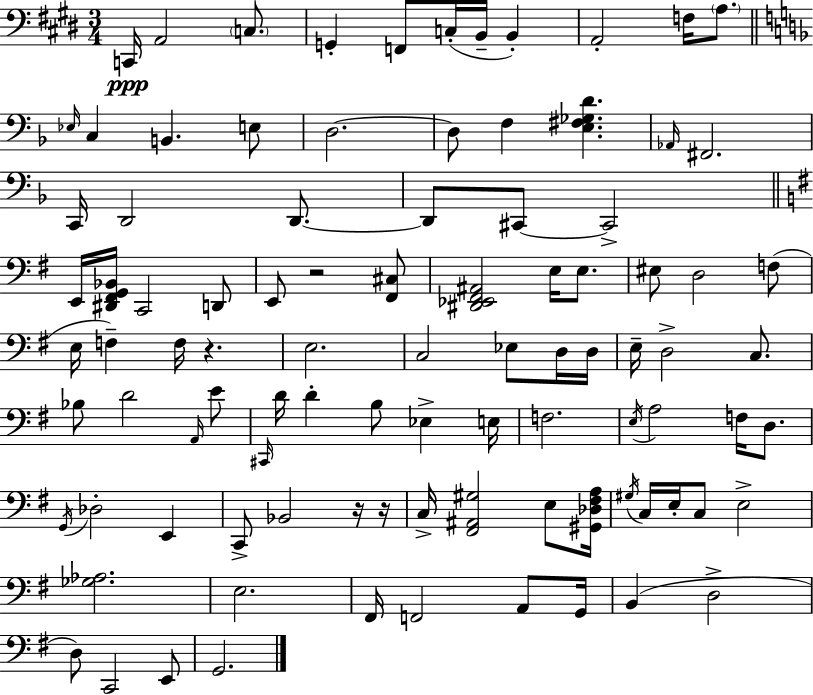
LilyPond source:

{
  \clef bass
  \numericTimeSignature
  \time 3/4
  \key e \major
  c,16\ppp a,2 \parenthesize c8. | g,4-. f,8 c16-.( b,16-- b,4-.) | a,2-. f16 \parenthesize a8. | \bar "||" \break \key f \major \grace { ees16 } c4 b,4. e8 | d2.~ | d8 f4 <e fis ges d'>4. | \grace { aes,16 } fis,2. | \break c,16 d,2 d,8.~ | d,8 cis,8~ cis,2-> | \bar "||" \break \key g \major e,16 <dis, fis, g, bes,>16 c,2 d,8 | e,8 r2 <fis, cis>8 | <dis, ees, fis, ais,>2 e16 e8. | eis8 d2 f8( | \break e16 f4--) f16 r4. | e2. | c2 ees8 d16 d16 | e16-- d2-> c8. | \break bes8 d'2 \grace { a,16 } e'8 | \grace { cis,16 } d'16 d'4-. b8 ees4-> e16 | f2. | \acciaccatura { e16 } a2 f16 d8. | \break \acciaccatura { g,16 } des2-. e,4 | c,8-> bes,2 r16 r16 | c16-> <fis, ais, gis>2 e8 <gis, des fis a>16 | \acciaccatura { gis16 } c16 e16-. c8 e2-> | \break <ges aes>2. | e2. | fis,16 f,2 a,8 g,16 | b,4( d2-> | \break d8) c,2 e,8 | g,2. | \bar "|."
}